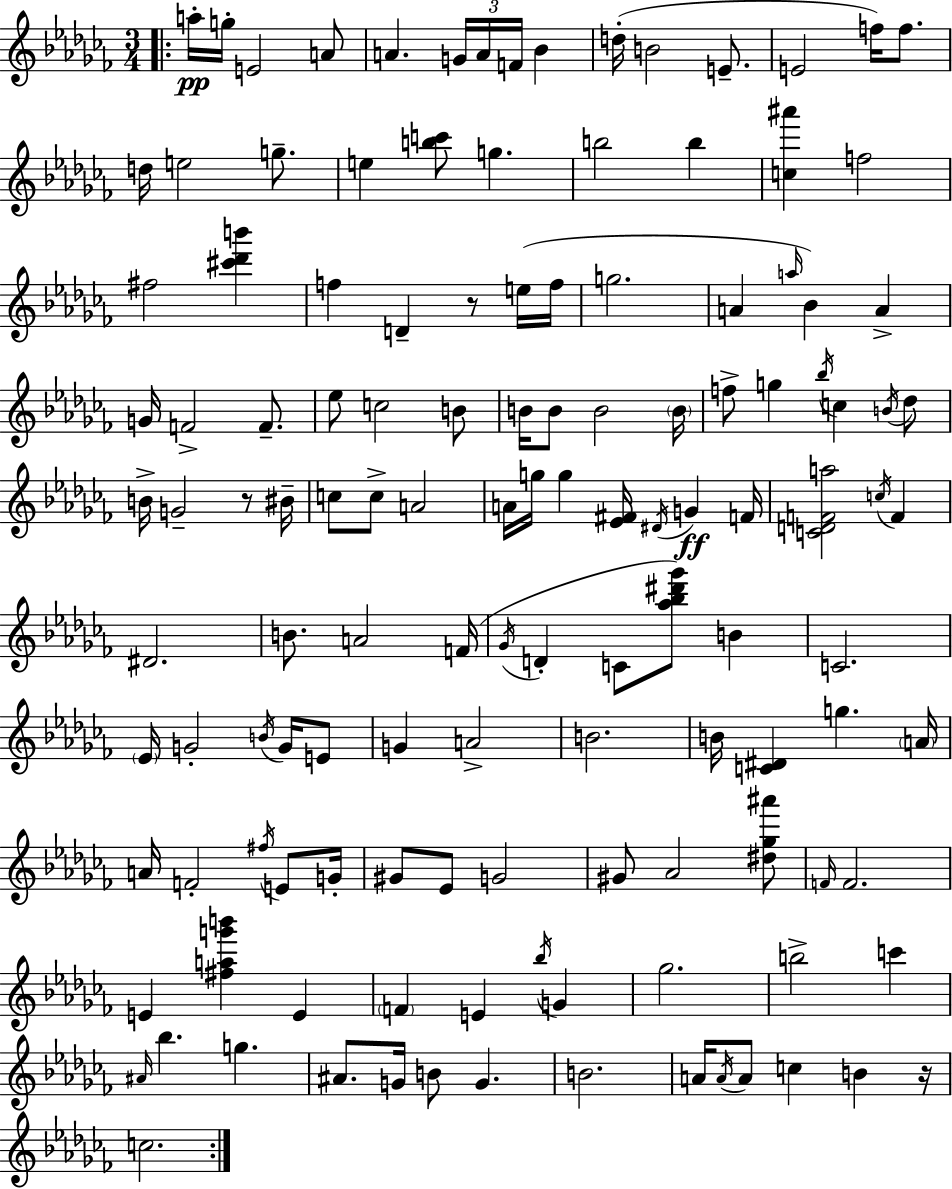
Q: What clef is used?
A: treble